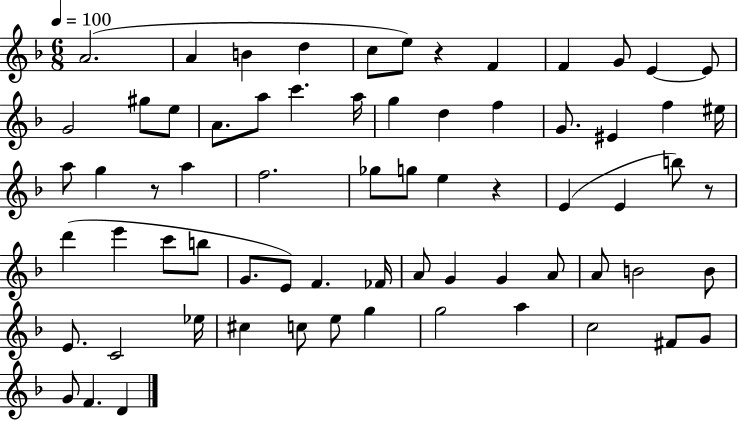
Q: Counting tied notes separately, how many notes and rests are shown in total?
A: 69